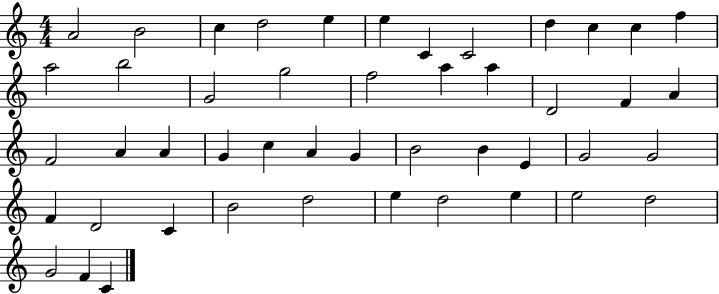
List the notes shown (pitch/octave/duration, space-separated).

A4/h B4/h C5/q D5/h E5/q E5/q C4/q C4/h D5/q C5/q C5/q F5/q A5/h B5/h G4/h G5/h F5/h A5/q A5/q D4/h F4/q A4/q F4/h A4/q A4/q G4/q C5/q A4/q G4/q B4/h B4/q E4/q G4/h G4/h F4/q D4/h C4/q B4/h D5/h E5/q D5/h E5/q E5/h D5/h G4/h F4/q C4/q